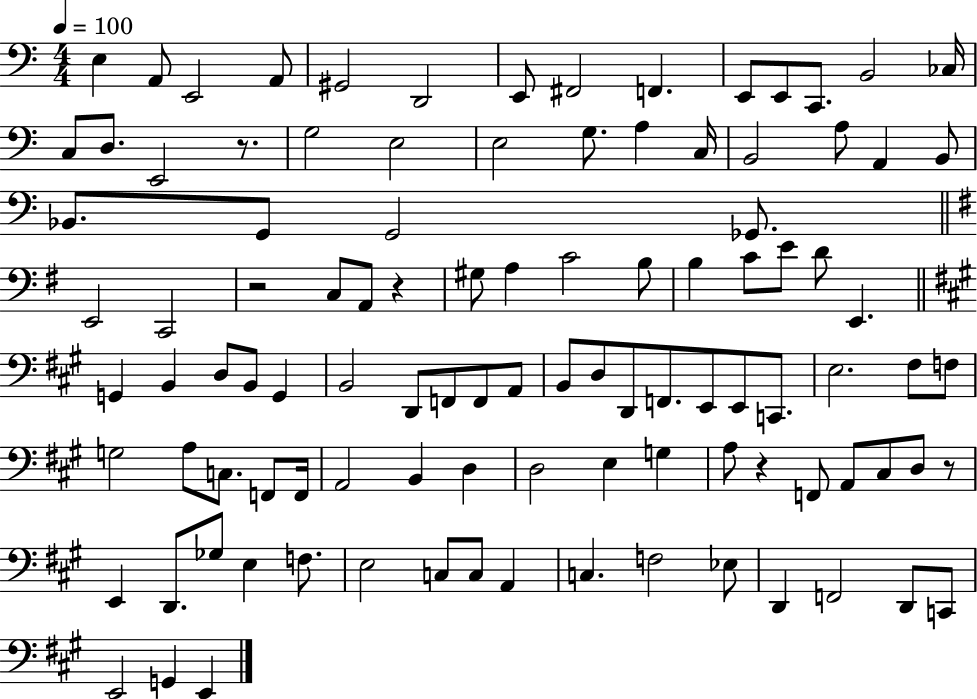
E3/q A2/e E2/h A2/e G#2/h D2/h E2/e F#2/h F2/q. E2/e E2/e C2/e. B2/h Cb3/s C3/e D3/e. E2/h R/e. G3/h E3/h E3/h G3/e. A3/q C3/s B2/h A3/e A2/q B2/e Bb2/e. G2/e G2/h Gb2/e. E2/h C2/h R/h C3/e A2/e R/q G#3/e A3/q C4/h B3/e B3/q C4/e E4/e D4/e E2/q. G2/q B2/q D3/e B2/e G2/q B2/h D2/e F2/e F2/e A2/e B2/e D3/e D2/e F2/e. E2/e E2/e C2/e. E3/h. F#3/e F3/e G3/h A3/e C3/e. F2/e F2/s A2/h B2/q D3/q D3/h E3/q G3/q A3/e R/q F2/e A2/e C#3/e D3/e R/e E2/q D2/e. Gb3/e E3/q F3/e. E3/h C3/e C3/e A2/q C3/q. F3/h Eb3/e D2/q F2/h D2/e C2/e E2/h G2/q E2/q